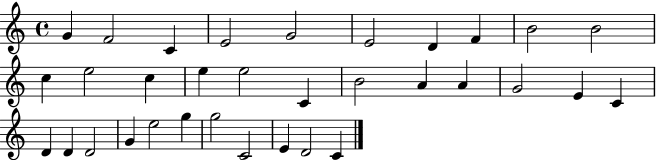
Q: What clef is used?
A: treble